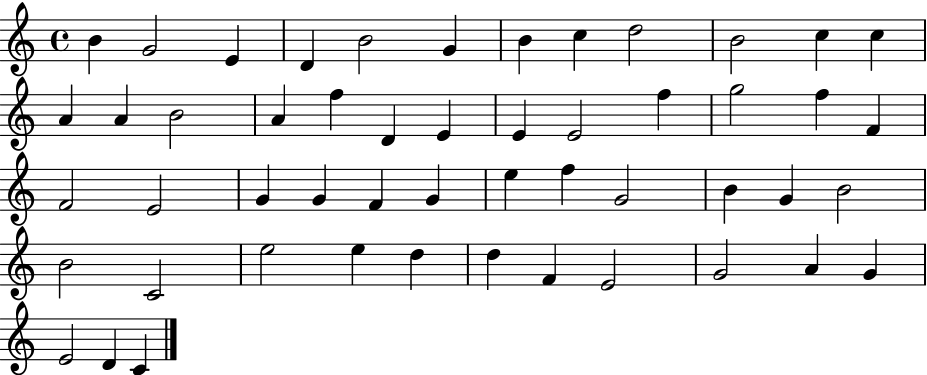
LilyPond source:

{
  \clef treble
  \time 4/4
  \defaultTimeSignature
  \key c \major
  b'4 g'2 e'4 | d'4 b'2 g'4 | b'4 c''4 d''2 | b'2 c''4 c''4 | \break a'4 a'4 b'2 | a'4 f''4 d'4 e'4 | e'4 e'2 f''4 | g''2 f''4 f'4 | \break f'2 e'2 | g'4 g'4 f'4 g'4 | e''4 f''4 g'2 | b'4 g'4 b'2 | \break b'2 c'2 | e''2 e''4 d''4 | d''4 f'4 e'2 | g'2 a'4 g'4 | \break e'2 d'4 c'4 | \bar "|."
}